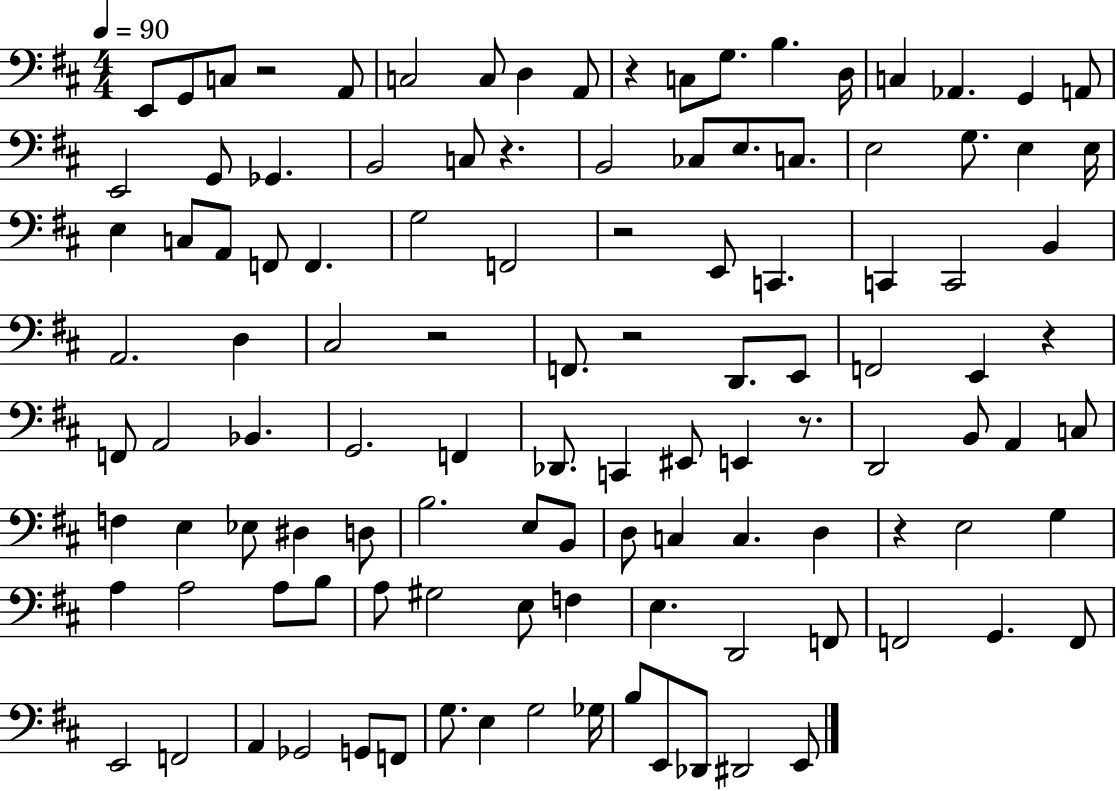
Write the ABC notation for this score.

X:1
T:
M:4/4
L:1/8
Q:1/4=90
K:D clef=bass
E,, G,, =C, z4 A,, | =C,4 =C, D,2 A,, | z2 =C, G,3/2 B,3 D,/2 | =C,2 _A,,3 G,,2 =A,, |
E,,4 G,, _G,,3 | B,,4 =C, z3 | B,,4 _C, E,3/2 =C,3/2 | E,4 G,3/2 E,2 E,/2 |
E,2 =C, A,, =F,, =F,,3 | G,4 =F,,4 | z4 E,, =C,,3 | =C,,2 =C,,4 B,,2 |
A,,6 D,2 | C,4 z4 | =F,,3/2 z4 D,,3/2 E,, | =F,,4 E,,2 z2 |
=F,, A,,4 _B,,3 | G,,6 =F,,2 | _D,,3/2 =C,,2 ^E,, =E,,2 z3/2 | D,,4 B,, A,,2 =C, |
=F,2 E,2 _E, ^D,2 =D, | B,6 E, B,, | D, =C,2 =C,3 D,2 | z2 E,4 G,2 |
A,2 A,4 A, B, | A, ^G,4 E, =F,2 | E,3 D,,4 =F,, | =F,,4 G,,3 =F,, |
E,,4 =F,,4 | A,,2 _G,,4 =G,, =F,, | G,3/2 E,2 G,4 _G,/2 | B, E,, _D,, ^D,,4 E,, |]